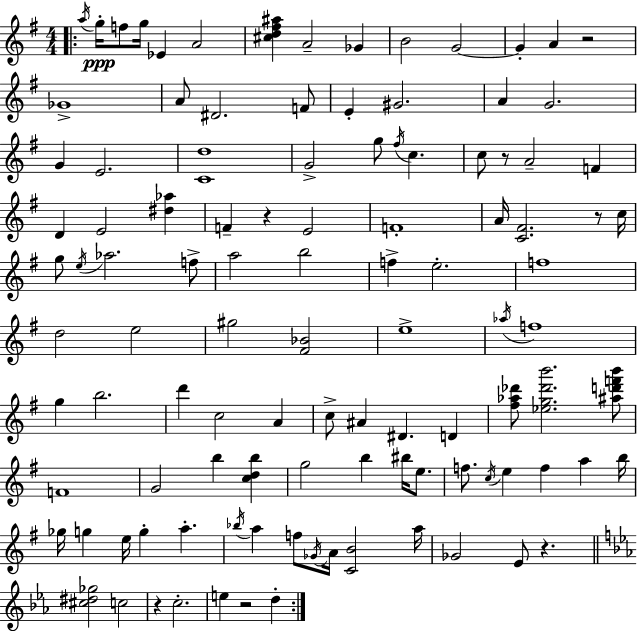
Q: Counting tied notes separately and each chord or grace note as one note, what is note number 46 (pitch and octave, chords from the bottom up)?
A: B5